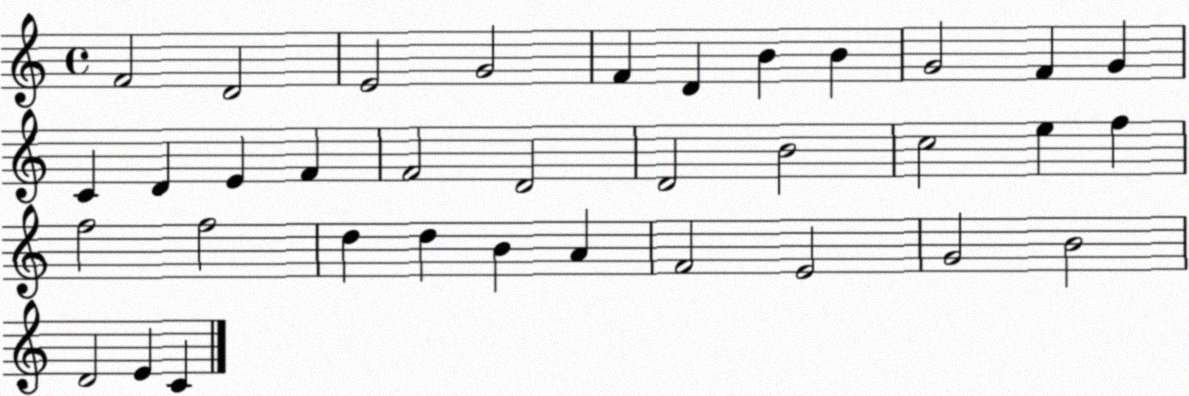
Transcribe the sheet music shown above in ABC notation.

X:1
T:
M:C
L:1/8
K:C
F4 D4 | E4 G4 | F2 D2 B2 B2 | G4 F2 G2 |
C2 D2 E2 F2 | F4 D4 | D4 B4 | c4 e2 f2 |
f4 f4 | d2 d2 B2 A2 | F4 E4 | G4 B4 |
D4 E2 C2 |]